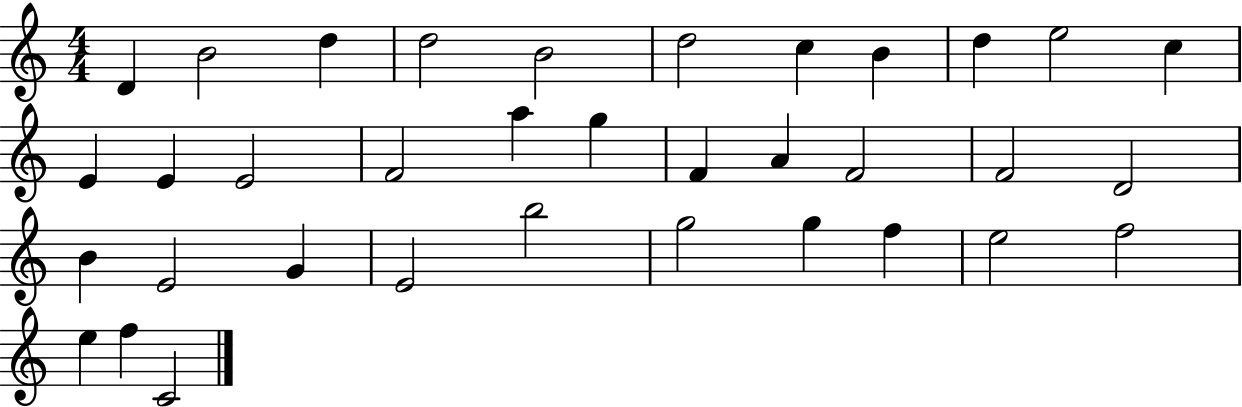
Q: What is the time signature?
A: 4/4